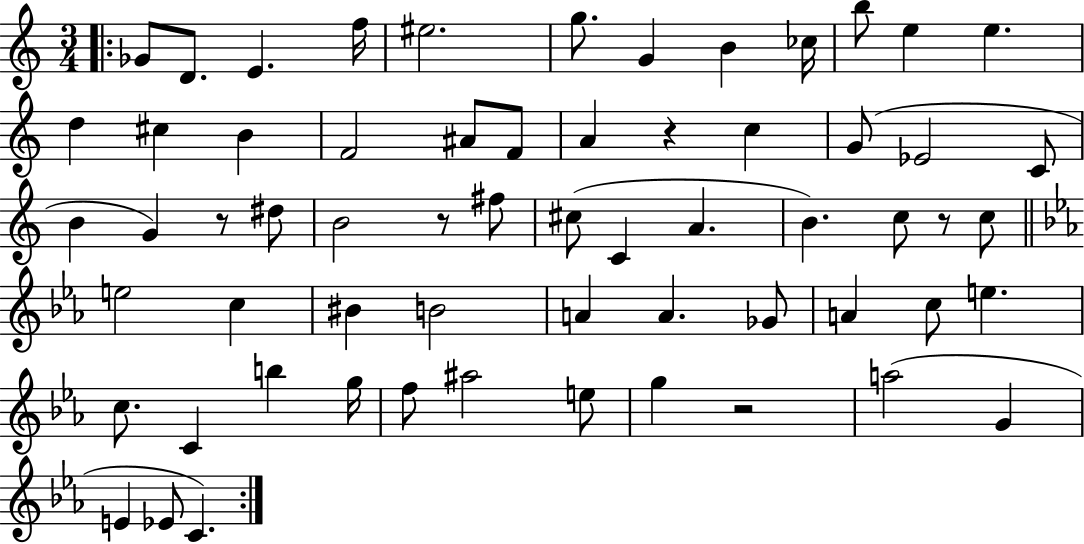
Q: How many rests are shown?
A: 5